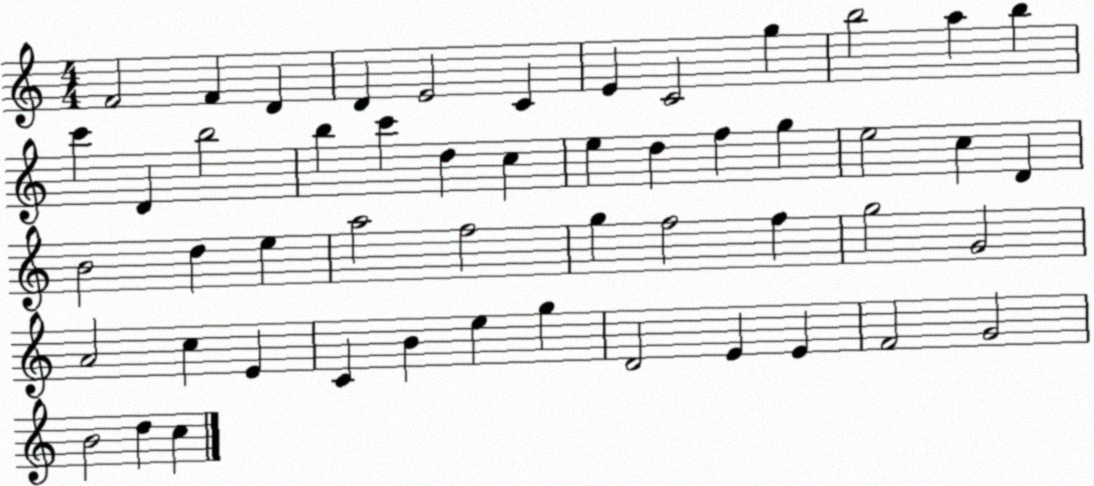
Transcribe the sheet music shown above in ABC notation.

X:1
T:
M:4/4
L:1/8
K:C
F4 F2 D2 | D2 E4 C2 | E2 C4 g2 | b4 a2 b2 |
c'2 D2 b4 | b2 c'2 d2 c2 | e2 d2 f2 g2 | e4 c2 D2 |
B4 d2 e2 | a4 f4 | g2 f4 f2 | g4 G4 |
A4 c2 E2 | C2 B2 e2 g2 | D4 E2 E2 | F4 G4 |
B4 d2 c2 |]